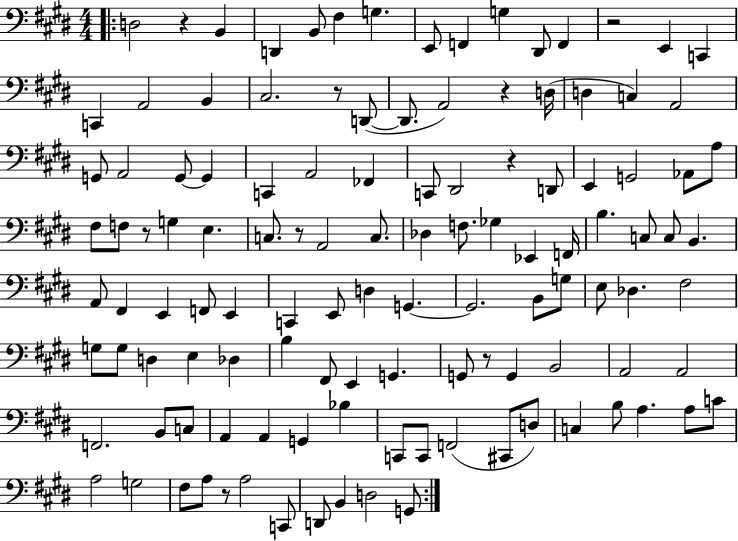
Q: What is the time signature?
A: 4/4